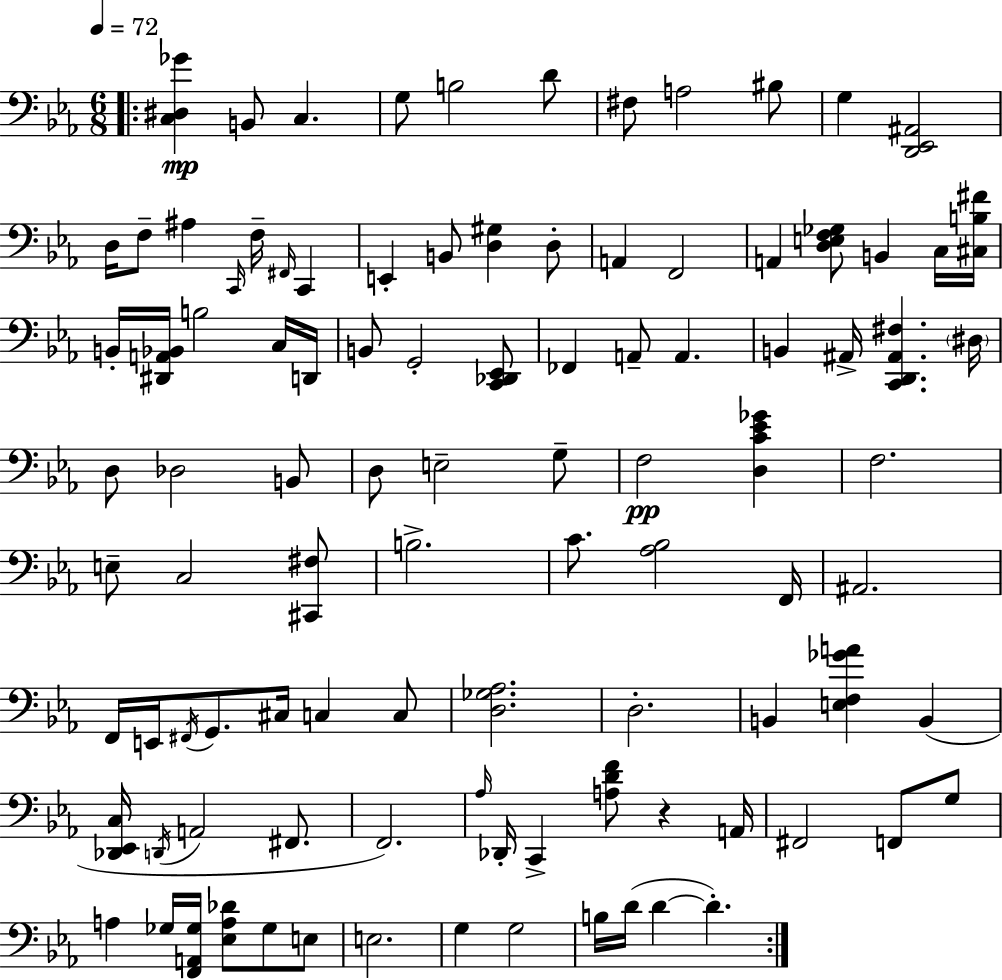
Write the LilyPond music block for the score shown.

{
  \clef bass
  \numericTimeSignature
  \time 6/8
  \key ees \major
  \tempo 4 = 72
  \repeat volta 2 { \bar ".|:" <c dis ges'>4\mp b,8 c4. | g8 b2 d'8 | fis8 a2 bis8 | g4 <d, ees, ais,>2 | \break d16 f8-- ais4 \grace { c,16 } f16-- \grace { fis,16 } c,4 | e,4-. b,8 <d gis>4 d8-. | a,4 f,2 | a,4 <d e f ges>8 b,4 c16 <cis b fis'>16 | \break b,16-. <dis, a, bes,>16 b2 c16 d,16 | b,8 g,2-. <c, des, ees,>8 | fes,4 a,8-- a,4. | b,4 ais,16-> <c, d, ais, fis>4. \parenthesize dis16 | \break d8 des2 b,8 | d8 e2-- g8-- | f2\pp <d c' ees' ges'>4 | f2. | \break e8-- c2 <cis, fis>8 | b2.-> | c'8. <aes bes>2 f,16 | ais,2. | \break f,16 e,16 \acciaccatura { fis,16 } g,8. cis16 c4 c8 | <d ges aes>2. | d2.-. | b,4 <e f ges' a'>4 b,4( | \break <des, ees, c>16 \acciaccatura { d,16 } a,2 fis,8. | f,2.) | \grace { aes16 } des,16-. c,4-> <a d' f'>8 r4 a,16 | fis,2 f,8 g8 | \break a4 ges16 <f, a, ges>16 <ees a des'>8 ges8 e8 | e2. | g4 g2 | b16 d'16( d'4~ d'4.-.) | \break }
}